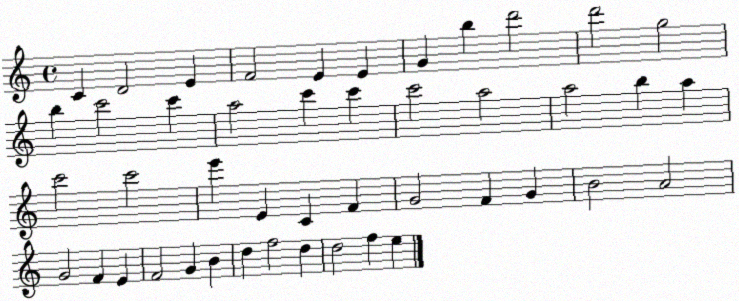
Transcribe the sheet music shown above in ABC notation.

X:1
T:
M:C
L:1/8
K:C
C2 D4 E2 | F4 E2 E2 | G2 b2 d'4 | d'4 g4 |
b2 c'4 c'2 | a4 c'2 c'2 | c'4 a4 | a4 b2 a2 |
c'4 c'4 | e'2 E2 C2 F2 | G4 F2 G2 | B4 A4 |
G4 F2 E2 | F4 G2 B2 | d2 f4 d2 | d4 f2 e2 |]